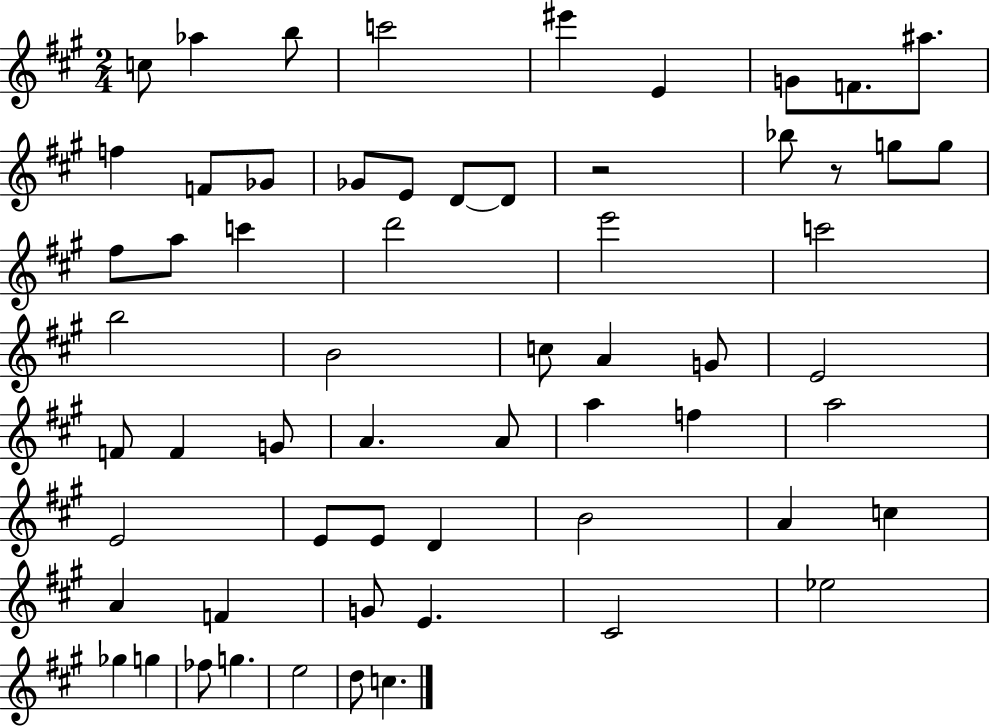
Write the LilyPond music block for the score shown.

{
  \clef treble
  \numericTimeSignature
  \time 2/4
  \key a \major
  c''8 aes''4 b''8 | c'''2 | eis'''4 e'4 | g'8 f'8. ais''8. | \break f''4 f'8 ges'8 | ges'8 e'8 d'8~ d'8 | r2 | bes''8 r8 g''8 g''8 | \break fis''8 a''8 c'''4 | d'''2 | e'''2 | c'''2 | \break b''2 | b'2 | c''8 a'4 g'8 | e'2 | \break f'8 f'4 g'8 | a'4. a'8 | a''4 f''4 | a''2 | \break e'2 | e'8 e'8 d'4 | b'2 | a'4 c''4 | \break a'4 f'4 | g'8 e'4. | cis'2 | ees''2 | \break ges''4 g''4 | fes''8 g''4. | e''2 | d''8 c''4. | \break \bar "|."
}